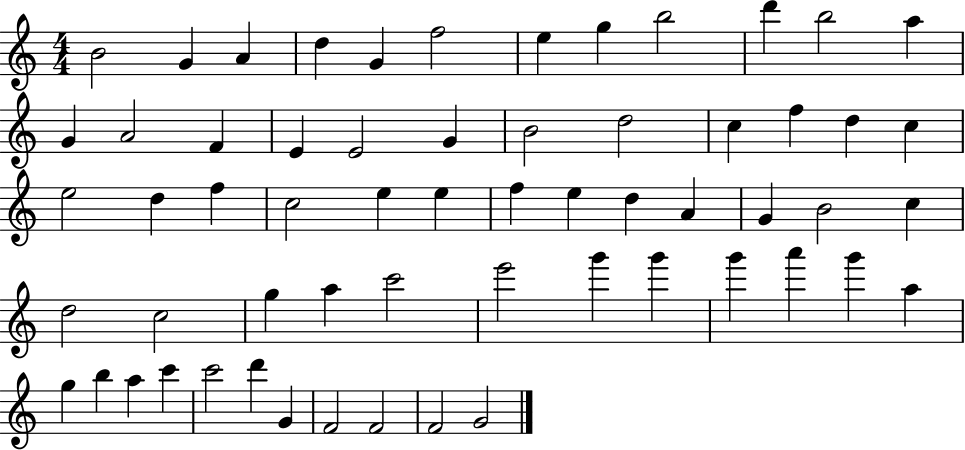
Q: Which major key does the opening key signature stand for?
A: C major